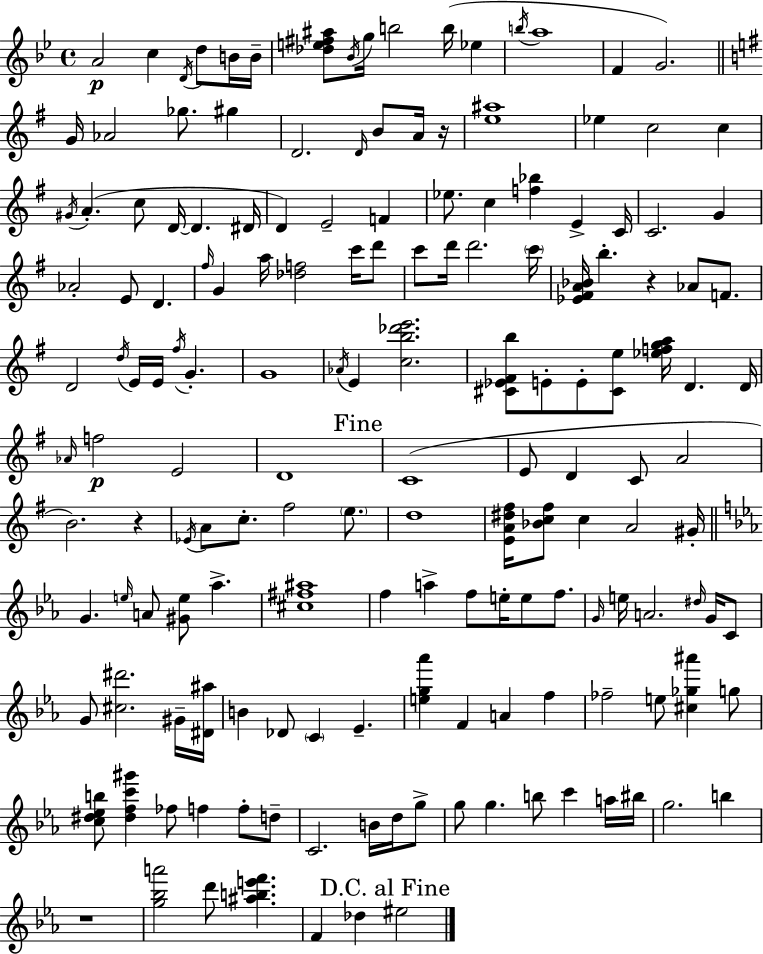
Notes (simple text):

A4/h C5/q {D4/s} D5/e B4/s B4/s [Db5,E5,F#5,A#5]/e {Bb4/s} G5/s B5/h B5/s Eb5/q {B5/s} A5/w F4/q G4/h. G4/s Ab4/h Gb5/e. G#5/q D4/h. {D4/s} B4/e A4/s R/s [E5,A#5]/w Eb5/q C5/h C5/q {G#4/s} A4/q. C5/e D4/s D4/q. D#4/s D4/q E4/h F4/q Eb5/e. C5/q [F5,Bb5]/q E4/q C4/s C4/h. G4/q Ab4/h E4/e D4/q. {F#5/s} G4/q A5/s [Db5,F5]/h C6/s D6/e C6/e D6/s D6/h. C6/s [Eb4,F#4,A4,Bb4]/s B5/q. R/q Ab4/e F4/e. D4/h {D5/s} E4/s E4/s {F#5/s} G4/q. G4/w {Ab4/s} E4/q [C5,B5,Db6,E6]/h. [C#4,Eb4,F#4,B5]/e E4/e E4/e [C#4,E5]/e [Eb5,F5,G5,A5]/s D4/q. D4/s {Ab4/s} F5/h E4/h D4/w C4/w E4/e D4/q C4/e A4/h B4/h. R/q {Eb4/s} A4/e C5/e. F#5/h E5/e. D5/w [E4,A4,D#5,F#5]/s [Bb4,C5,F#5]/e C5/q A4/h G#4/s G4/q. {E5/s} A4/e [G#4,E5]/e Ab5/q. [C#5,F#5,A#5]/w F5/q A5/q F5/e E5/s E5/e F5/e. {G4/s} E5/s A4/h. {D#5/s} G4/s C4/e G4/e [C#5,D#6]/h. G#4/s [D#4,A#5]/s B4/q Db4/e C4/q Eb4/q. [E5,G5,Ab6]/q F4/q A4/q F5/q Fb5/h E5/e [C#5,Gb5,A#6]/q G5/e [C5,D#5,Eb5,B5]/e [D#5,F5,C6,G#6]/q Fb5/e F5/q F5/e D5/e C4/h. B4/s D5/s G5/e G5/e G5/q. B5/e C6/q A5/s B#5/s G5/h. B5/q R/w [G5,Bb5,A6]/h D6/e [A#5,B5,E6,F6]/q. F4/q Db5/q E#5/h